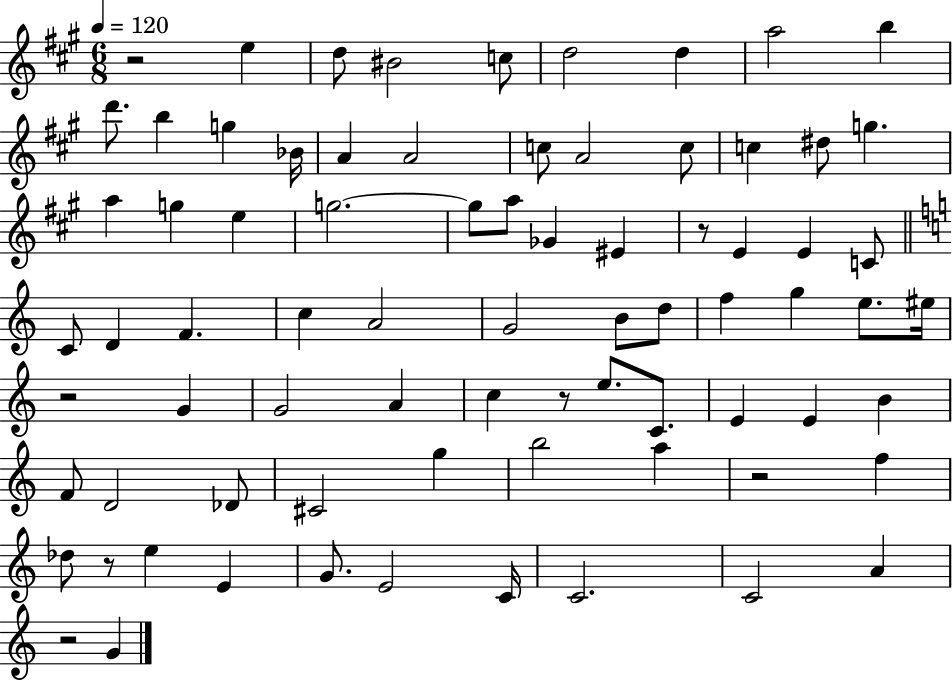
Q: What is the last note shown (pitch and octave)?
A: G4